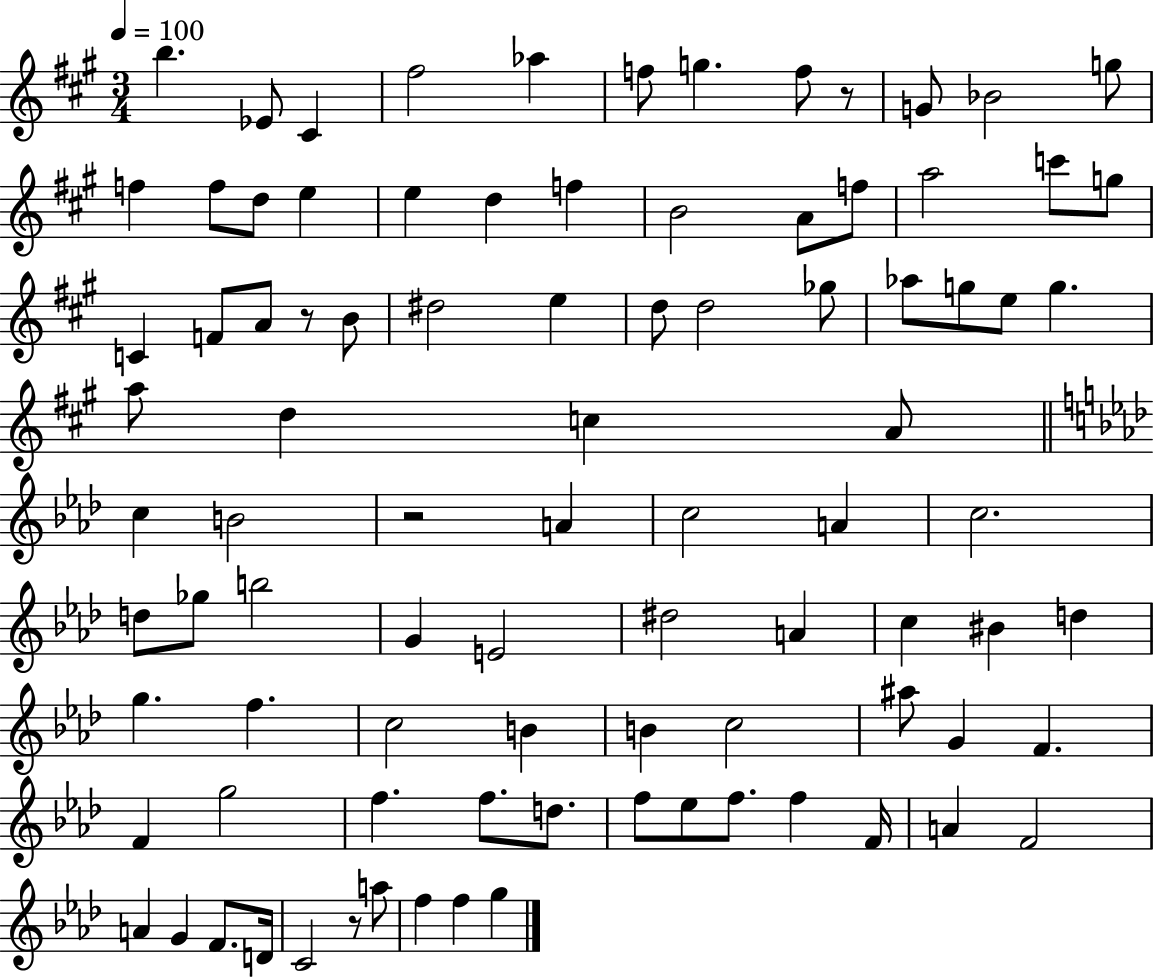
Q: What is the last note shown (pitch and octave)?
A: G5